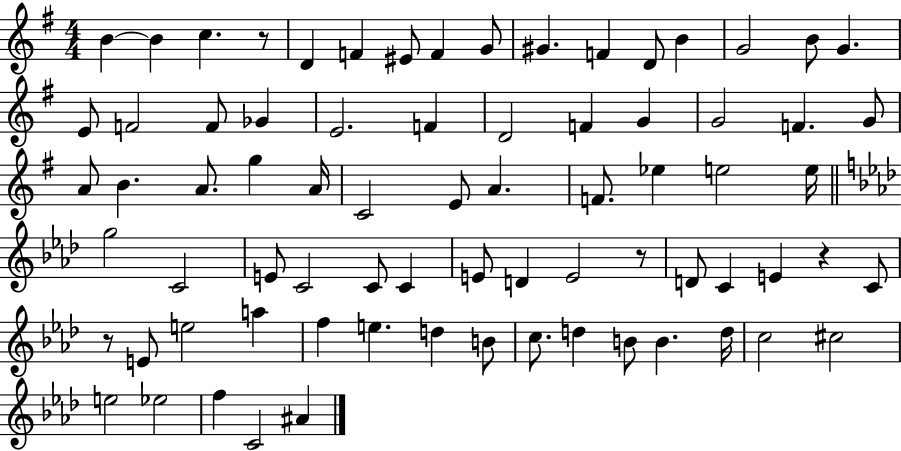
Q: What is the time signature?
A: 4/4